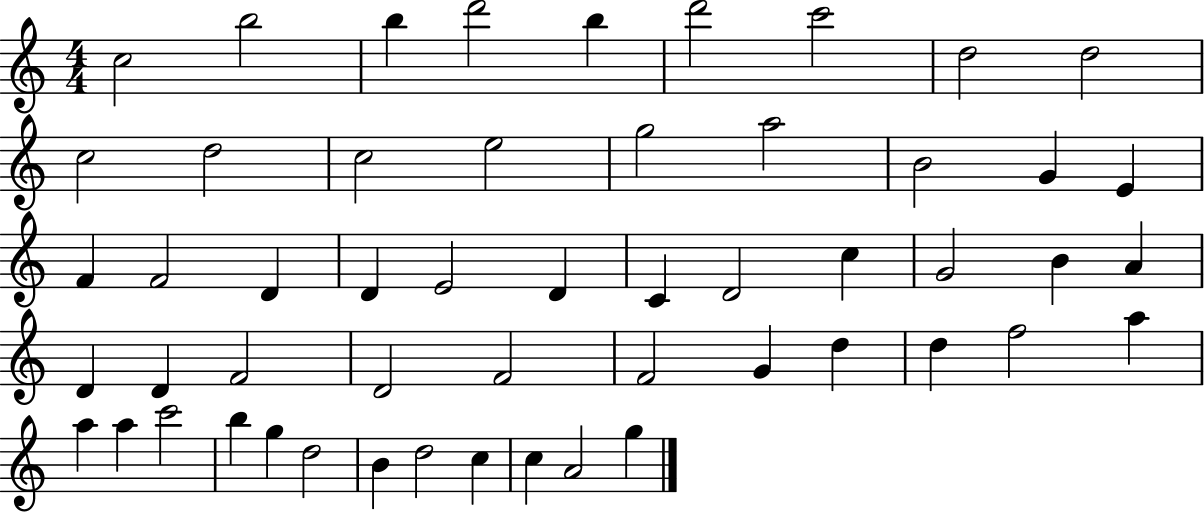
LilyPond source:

{
  \clef treble
  \numericTimeSignature
  \time 4/4
  \key c \major
  c''2 b''2 | b''4 d'''2 b''4 | d'''2 c'''2 | d''2 d''2 | \break c''2 d''2 | c''2 e''2 | g''2 a''2 | b'2 g'4 e'4 | \break f'4 f'2 d'4 | d'4 e'2 d'4 | c'4 d'2 c''4 | g'2 b'4 a'4 | \break d'4 d'4 f'2 | d'2 f'2 | f'2 g'4 d''4 | d''4 f''2 a''4 | \break a''4 a''4 c'''2 | b''4 g''4 d''2 | b'4 d''2 c''4 | c''4 a'2 g''4 | \break \bar "|."
}